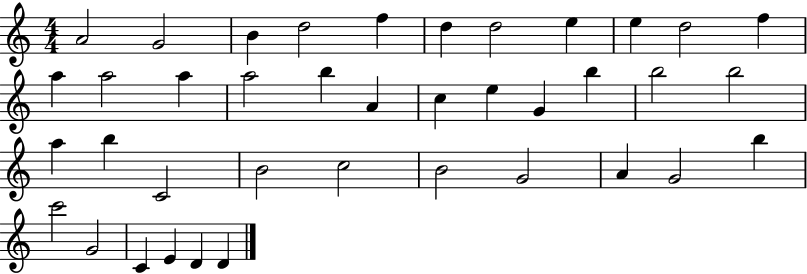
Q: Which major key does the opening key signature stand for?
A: C major